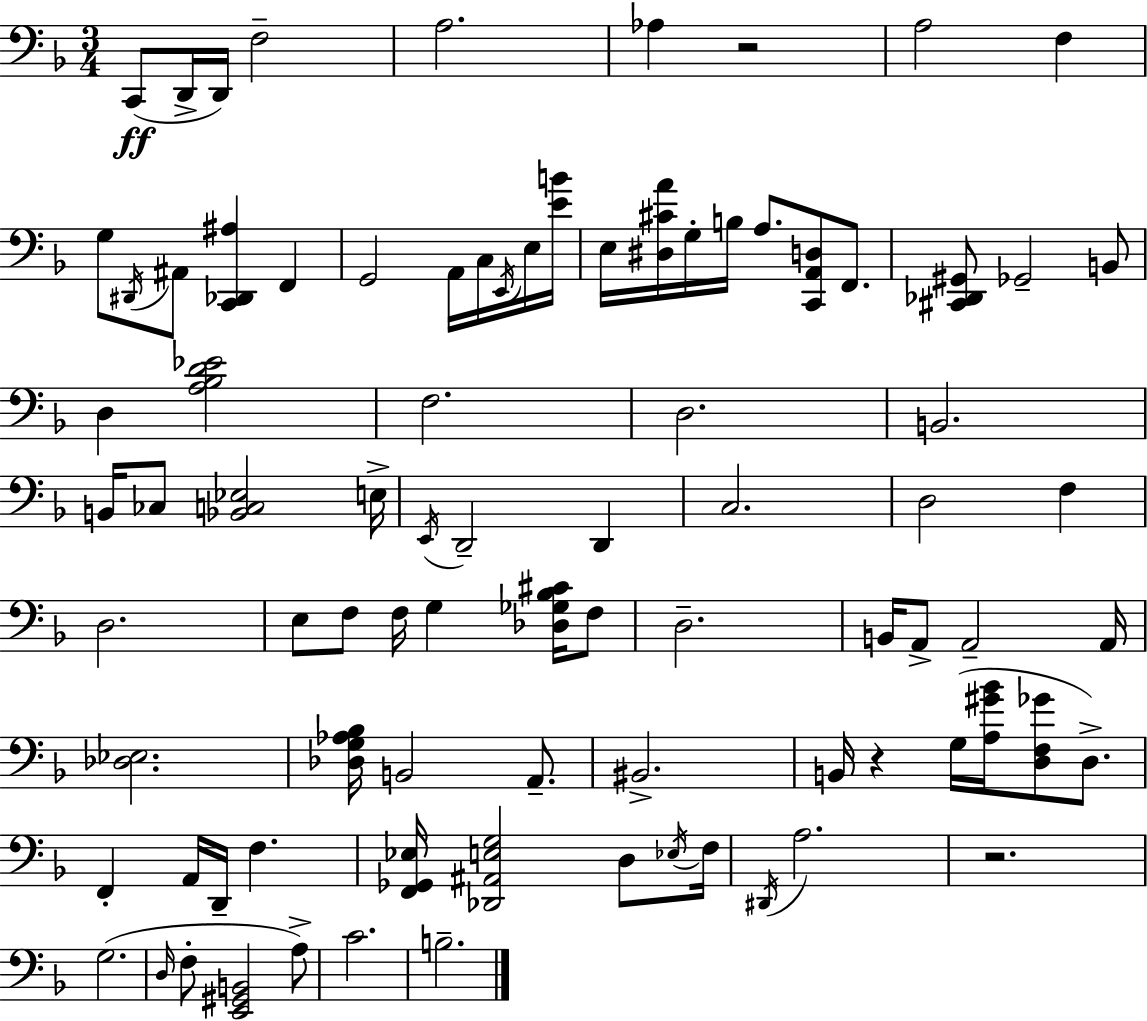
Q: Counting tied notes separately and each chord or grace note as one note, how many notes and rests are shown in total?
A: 87